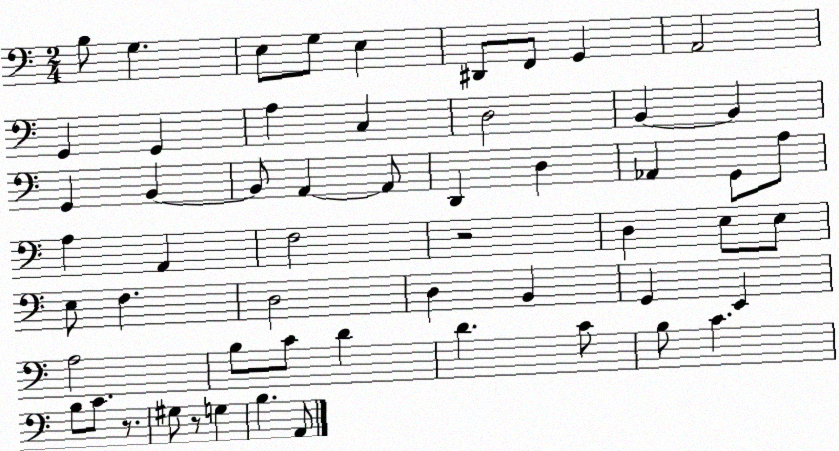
X:1
T:
M:2/4
L:1/8
K:C clef=bass
B, G,3 | E, G, E,2 | ^D,, F,, G,,2 | A,,4 |
G,,2 G,,2 | A,2 C,2 | D,4 | B,,2- B,,2 |
G,,2 B,,2- | B,, A,,2- A,, | D,,2 D,2 | _A,,2 G,, =A, |
A,2 A,,2 | F,4 | z4 | D,2 E, E, |
E, F,3 | D,4 | D,2 B,,2 | G,,2 E,,2 |
A,4 | B, C D2 | D3 C | B, C3 |
B, C3/2 z3/2 | ^G, z =G,2 | B,3 A,, |]